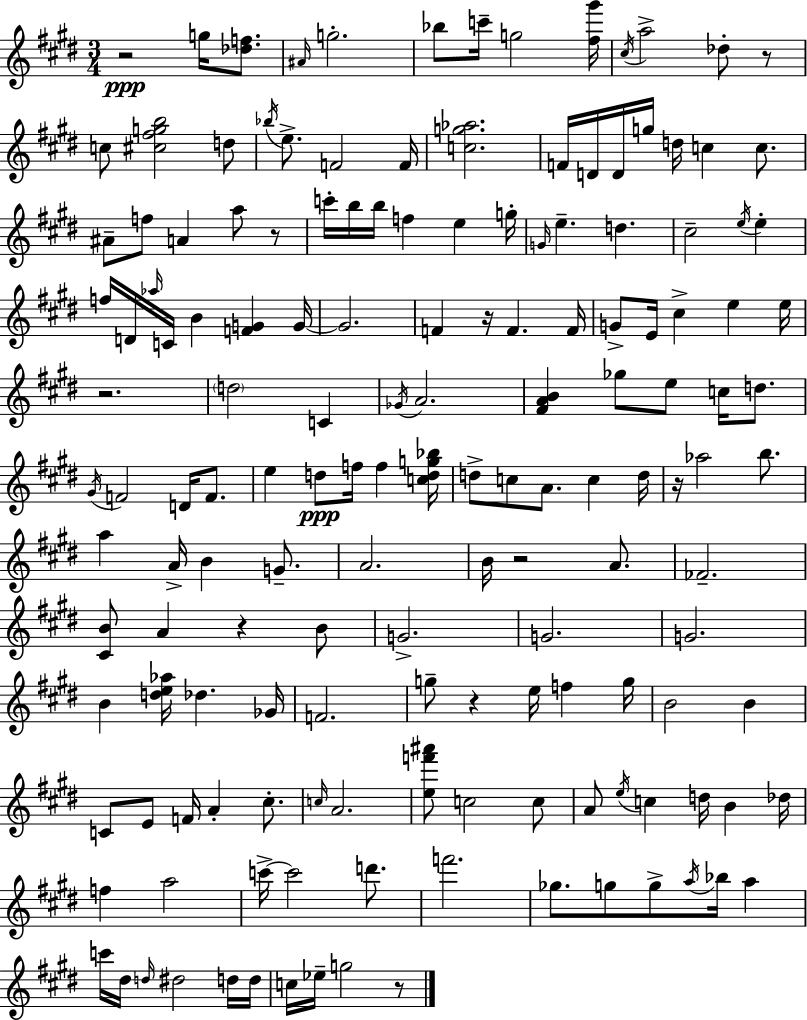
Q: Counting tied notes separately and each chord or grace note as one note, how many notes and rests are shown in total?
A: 155